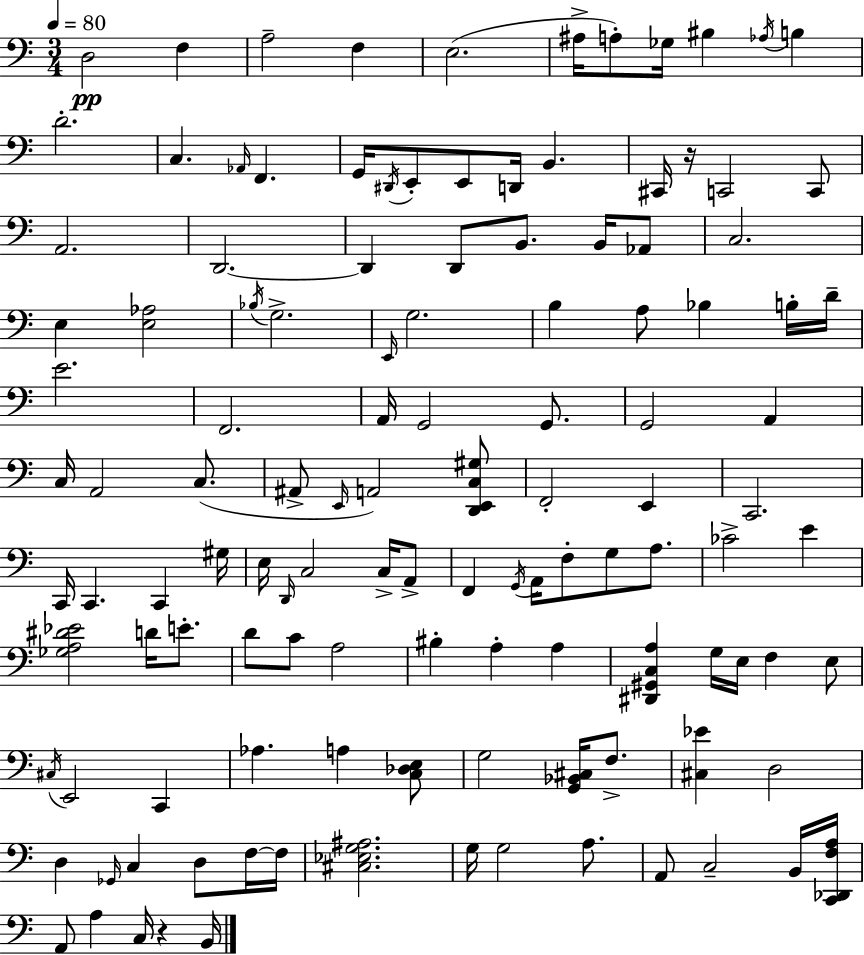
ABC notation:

X:1
T:
M:3/4
L:1/8
Q:1/4=80
K:C clef=bass
!pp!D,4 F,2 | !tenuto!A,4 F,2 | (E,6 | !accent!^A,/2 .=A,) _G,/2 ^B,2 {/_A,/2} =B,2 |
.D6 | C,3 {_A,,/2} F,,3 | G,,/2 {/^D,,/2} .E,, E,, =D,,/2 B,,3 | ^C,,/2 z/2 =C,,4 =C,, |
A,,6 | D,,6- | D,,2 D,, B,,3/2 B,,/2 _A,, | C,6 |
E,2 [E,_A,]4 | {/_B,/2} !accent!G,6 | {E,,/2} G,6 | B,2 A, _B,2 .=B,/2 !tenuto!D/2 |
E6 | F,,6 | A,,/2 G,,4 G,,3/2 | G,,4 A,,2 |
C,/2 A,,4 (C,3/2 | !accent!^A,, {E,,/2} =A,,4) [D,,E,,C,^G,] | .F,,4 E,,2 | C,,6 |
C,,/2 C,,3 C,,2 ^G,/2 | E,/2 {D,,/2} C,4 !accent!C,/2 !accent!A,, | F,,2 {/G,,/2} A,,/2 .F, G, A,3/2 | !accent!_C4 E2 |
[_G,A,^D_E]4 =D/2 .=E3/2 | D C A,4 | .^B,2 .A,2 A,2 | [^D,,^G,,C,A,]2 =G,/2 E,/2 F,2 E, |
{/^C,/2} E,,4 =C,,2 | _A,3 =A,2 [C,_D,E,] | G,4 [G,,_B,,^C,]/2 !accent!F,3/2 | [^C,_E]2 D,4 |
D,2 {_G,,/2} C,2 D, F,/2- F,/2 | [^C,_E,G,^A,]6 | G,/2 G,4 A,3/2 | A,, !tenuto!C,4 B,,/2 [C,,_D,,F,A,]/2 |
A,, A,2 C,/2 z2 B,,/2 |]